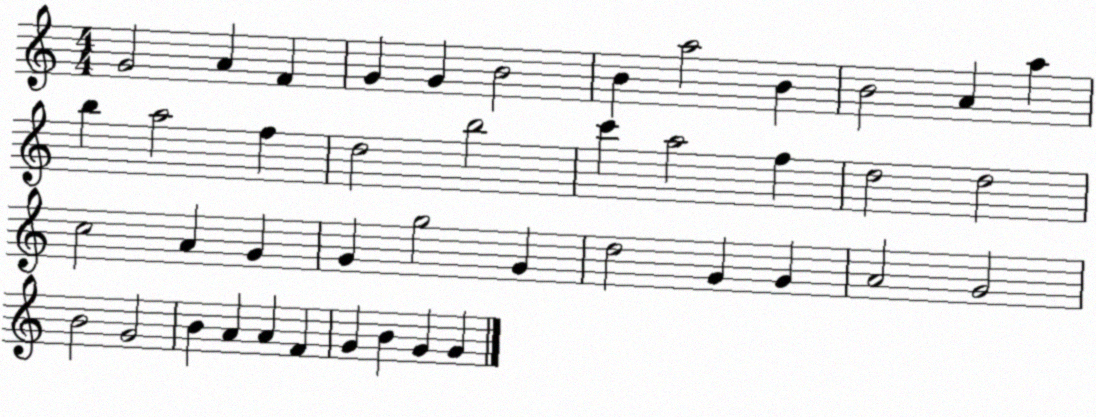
X:1
T:
M:4/4
L:1/8
K:C
G4 A2 F2 | G2 G2 B4 | B2 a4 B2 | B4 A2 a2 |
b2 a4 f2 | d4 b4 | c'2 a4 f2 | d4 d4 |
c4 A2 G2 | G2 g4 G2 | d4 G2 G2 | A4 G4 |
B4 G4 | B2 A2 A2 F2 | G2 B2 G2 G2 |]